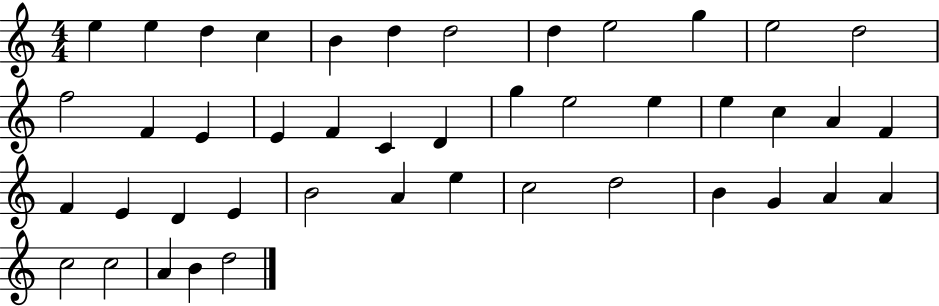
E5/q E5/q D5/q C5/q B4/q D5/q D5/h D5/q E5/h G5/q E5/h D5/h F5/h F4/q E4/q E4/q F4/q C4/q D4/q G5/q E5/h E5/q E5/q C5/q A4/q F4/q F4/q E4/q D4/q E4/q B4/h A4/q E5/q C5/h D5/h B4/q G4/q A4/q A4/q C5/h C5/h A4/q B4/q D5/h